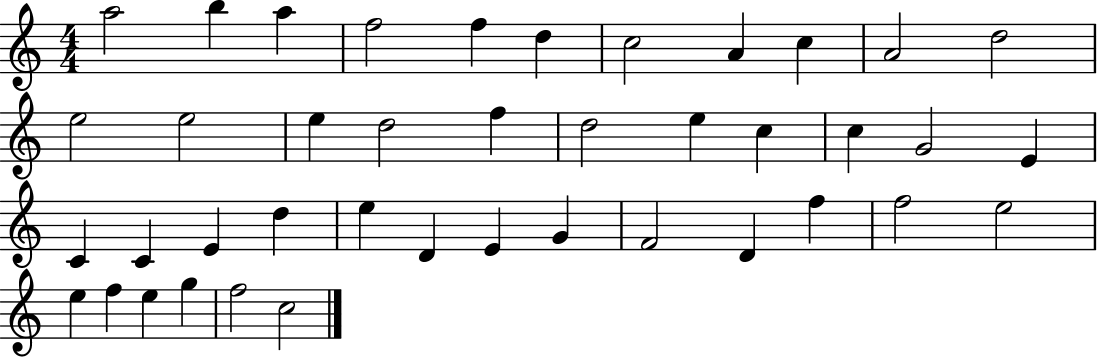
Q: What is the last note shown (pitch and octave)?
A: C5